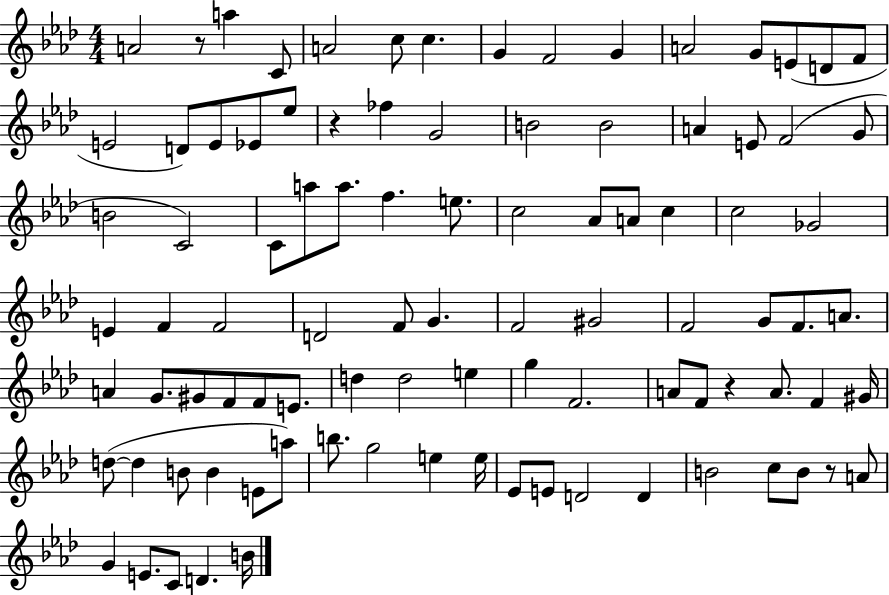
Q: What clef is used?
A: treble